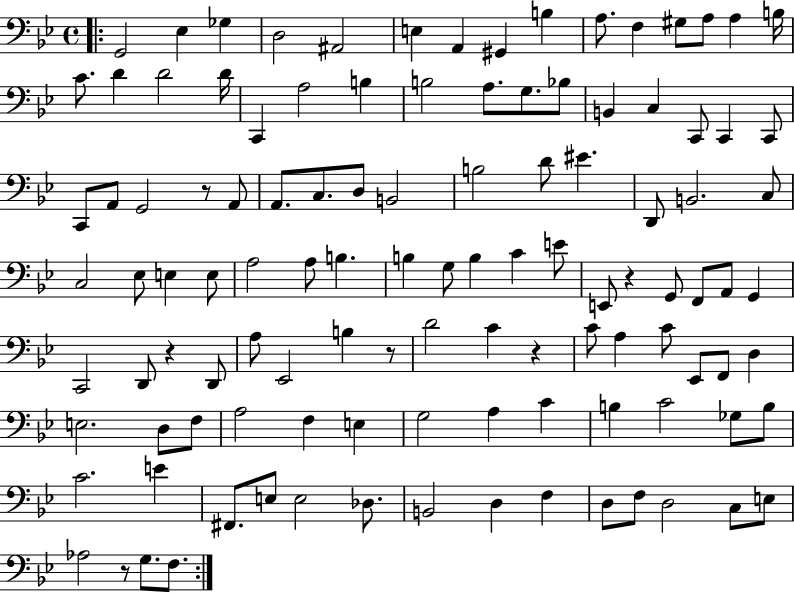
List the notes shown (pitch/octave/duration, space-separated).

G2/h Eb3/q Gb3/q D3/h A#2/h E3/q A2/q G#2/q B3/q A3/e. F3/q G#3/e A3/e A3/q B3/s C4/e. D4/q D4/h D4/s C2/q A3/h B3/q B3/h A3/e. G3/e. Bb3/e B2/q C3/q C2/e C2/q C2/e C2/e A2/e G2/h R/e A2/e A2/e. C3/e. D3/e B2/h B3/h D4/e E#4/q. D2/e B2/h. C3/e C3/h Eb3/e E3/q E3/e A3/h A3/e B3/q. B3/q G3/e B3/q C4/q E4/e E2/e R/q G2/e F2/e A2/e G2/q C2/h D2/e R/q D2/e A3/e Eb2/h B3/q R/e D4/h C4/q R/q C4/e A3/q C4/e Eb2/e F2/e D3/q E3/h. D3/e F3/e A3/h F3/q E3/q G3/h A3/q C4/q B3/q C4/h Gb3/e B3/e C4/h. E4/q F#2/e. E3/e E3/h Db3/e. B2/h D3/q F3/q D3/e F3/e D3/h C3/e E3/e Ab3/h R/e G3/e. F3/e.